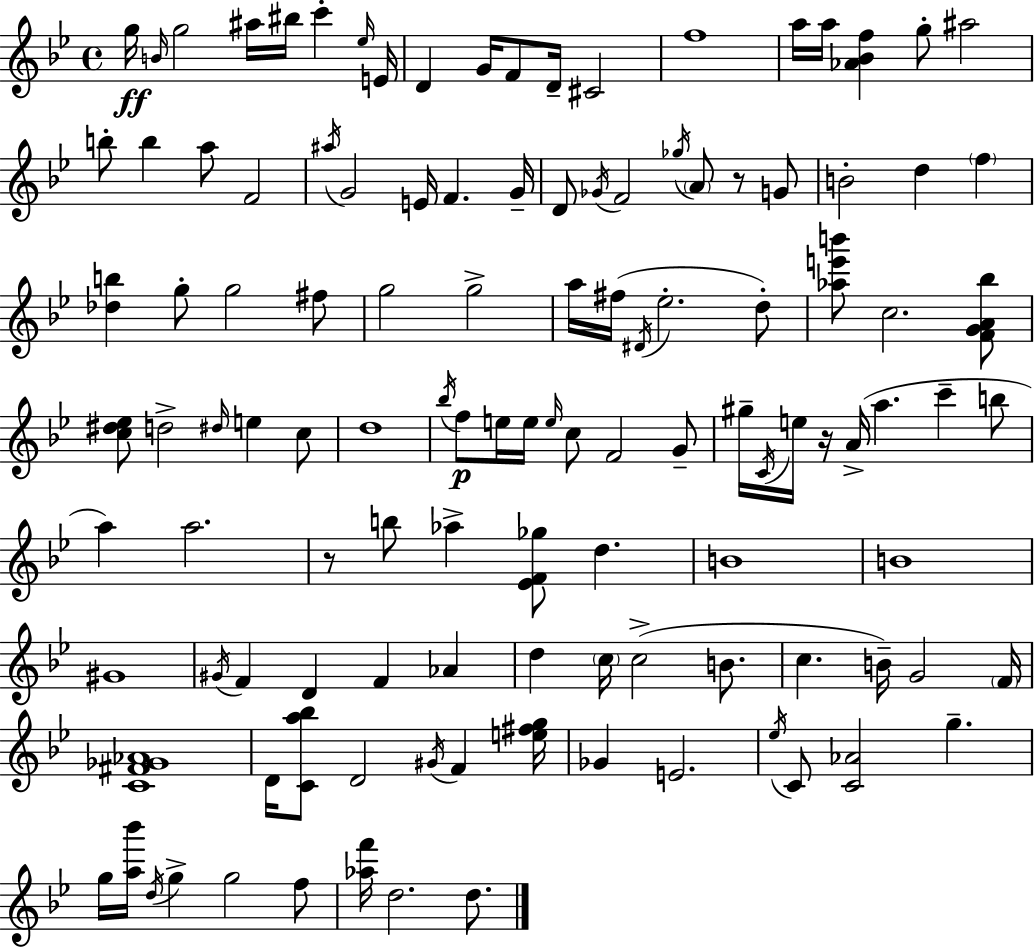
{
  \clef treble
  \time 4/4
  \defaultTimeSignature
  \key g \minor
  g''16\ff \grace { b'16 } g''2 ais''16 bis''16 c'''4-. \grace { ees''16 } e'16 | d'4 g'16 f'8 d'16-- cis'2 | f''1 | a''16 a''16 <aes' bes' f''>4 g''8-. ais''2 | \break b''8-. b''4 a''8 f'2 | \acciaccatura { ais''16 } g'2 e'16 f'4. g'16-- | d'8 \acciaccatura { ges'16 } f'2 \acciaccatura { ges''16 } \parenthesize a'8 r8 g'8 | b'2-. d''4 \parenthesize f''4 | \break <des'' b''>4 g''8-. g''2 fis''8 | g''2 g''2-> | a''16 fis''16( \acciaccatura { dis'16 } ees''2.-. d''8-.) | <aes'' e''' b'''>8 c''2. <f' g' a' bes''>8 | \break <c'' dis'' ees''>8 d''2-> \grace { dis''16 } e''4 c''8 | d''1 | \acciaccatura { bes''16 } f''8\p e''16 e''16 \grace { e''16 } c''8 f'2 g'8-- | gis''16-- \acciaccatura { c'16 } e''16 r16 a'16->( a''4. c'''4-- b''8 | \break a''4) a''2. | r8 b''8 aes''4-> <ees' f' ges''>8 d''4. | b'1 | b'1 | \break gis'1 | \acciaccatura { gis'16 } f'4 d'4 f'4 aes'4 | d''4 \parenthesize c''16 c''2->( b'8. | c''4. b'16--) g'2 \parenthesize f'16 | \break <c' fis' ges' aes'>1 | d'16 <c' a'' bes''>8 d'2 \acciaccatura { gis'16 } f'4 <e'' fis'' g''>16 | ges'4 e'2. | \acciaccatura { ees''16 } c'8 <c' aes'>2 g''4.-- | \break g''16 <a'' bes'''>16 \acciaccatura { d''16 } g''4-> g''2 f''8 | <aes'' f'''>16 d''2. d''8. | \bar "|."
}